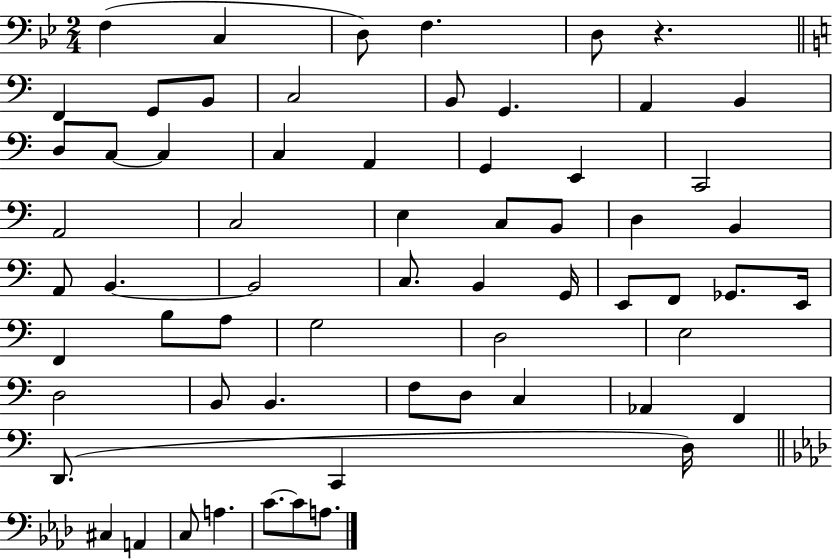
{
  \clef bass
  \numericTimeSignature
  \time 2/4
  \key bes \major
  f4( c4 | d8) f4. | d8 r4. | \bar "||" \break \key c \major f,4 g,8 b,8 | c2 | b,8 g,4. | a,4 b,4 | \break d8 c8~ c4 | c4 a,4 | g,4 e,4 | c,2 | \break a,2 | c2 | e4 c8 b,8 | d4 b,4 | \break a,8 b,4.~ | b,2 | c8. b,4 g,16 | e,8 f,8 ges,8. e,16 | \break f,4 b8 a8 | g2 | d2 | e2 | \break d2 | b,8 b,4. | f8 d8 c4 | aes,4 f,4 | \break d,8.( c,4 d16) | \bar "||" \break \key f \minor cis4 a,4 | c8 a4. | c'8.~ c'8 a8. | \bar "|."
}